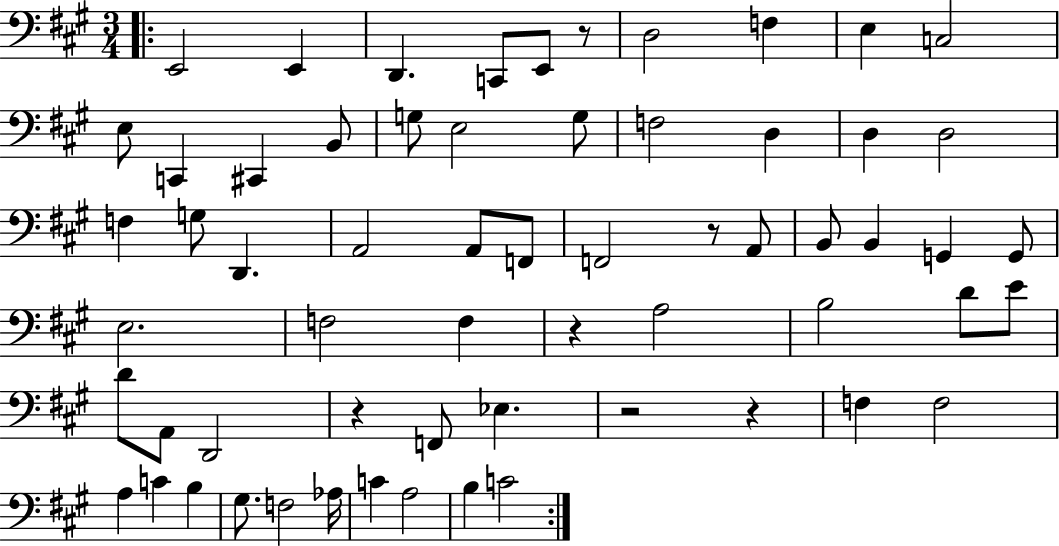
{
  \clef bass
  \numericTimeSignature
  \time 3/4
  \key a \major
  \repeat volta 2 { \bar ".|:" e,2 e,4 | d,4. c,8 e,8 r8 | d2 f4 | e4 c2 | \break e8 c,4 cis,4 b,8 | g8 e2 g8 | f2 d4 | d4 d2 | \break f4 g8 d,4. | a,2 a,8 f,8 | f,2 r8 a,8 | b,8 b,4 g,4 g,8 | \break e2. | f2 f4 | r4 a2 | b2 d'8 e'8 | \break d'8 a,8 d,2 | r4 f,8 ees4. | r2 r4 | f4 f2 | \break a4 c'4 b4 | gis8. f2 aes16 | c'4 a2 | b4 c'2 | \break }
}